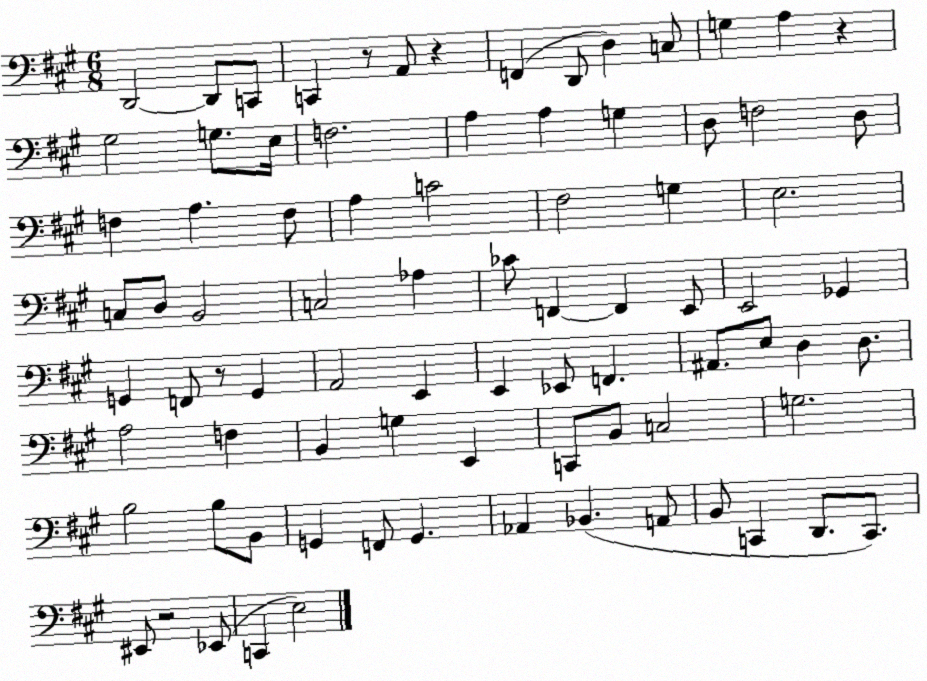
X:1
T:
M:6/8
L:1/8
K:A clef=bass
D,,4- D,, =C,, | =C,,2 z A,, z2 | (=F,,2 D,, D,2) =C, | =G,2 A,2 z2 |
G,4 =G,3/2 E,/2 | =F,6 | A,2 A,2 =G,2 | D, =F,4 D, |
=F,2 A,3 =F, | A,2 =C4 | F,4 =G,2 | E,6 |
=C, D, B,,4 | =C,4 _A,2 | _C =F,,2- =F,,2 E,, | E,,4 _G,,2 |
=G,,2 =F,, z =G,,2 | A,,4 E,,2 | E,,2 _E,, =F,,3 | ^A,,3/2 E, D,2 D,3/2 |
A,4 =F,2 | B,,2 =G,2 E,,2 | =C,, B,, =C,4 | =G,6 |
B,4 B, B,, | =G,,2 =F,, =G,,3 | _A,,2 (_B,,3 =A,, | B,, =C,,2 D,,3/2 =C,,3/2) |
^E,, z4 (_E,, | =C,,2 E,4) |]